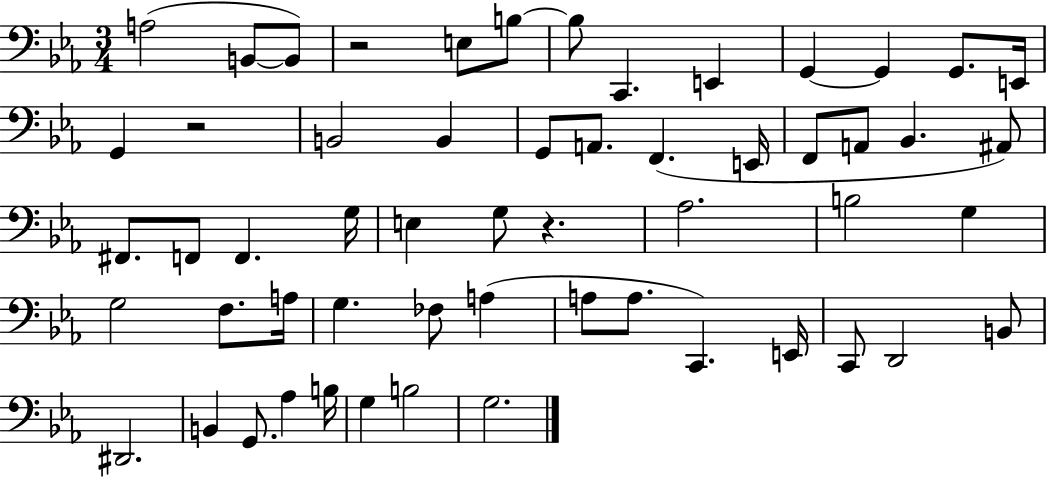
A3/h B2/e B2/e R/h E3/e B3/e B3/e C2/q. E2/q G2/q G2/q G2/e. E2/s G2/q R/h B2/h B2/q G2/e A2/e. F2/q. E2/s F2/e A2/e Bb2/q. A#2/e F#2/e. F2/e F2/q. G3/s E3/q G3/e R/q. Ab3/h. B3/h G3/q G3/h F3/e. A3/s G3/q. Fb3/e A3/q A3/e A3/e. C2/q. E2/s C2/e D2/h B2/e D#2/h. B2/q G2/e. Ab3/q B3/s G3/q B3/h G3/h.